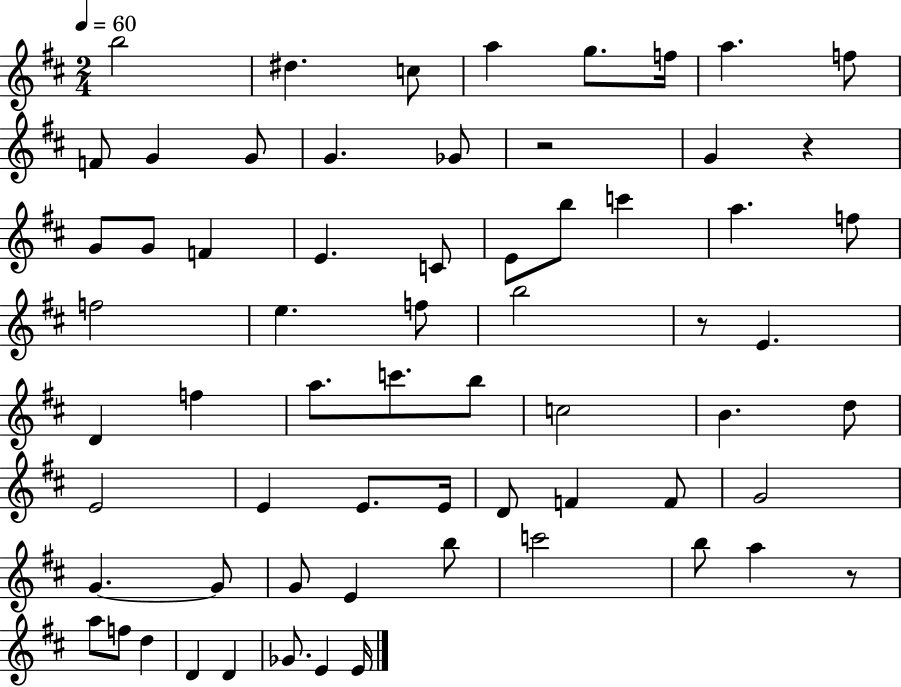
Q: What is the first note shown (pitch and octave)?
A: B5